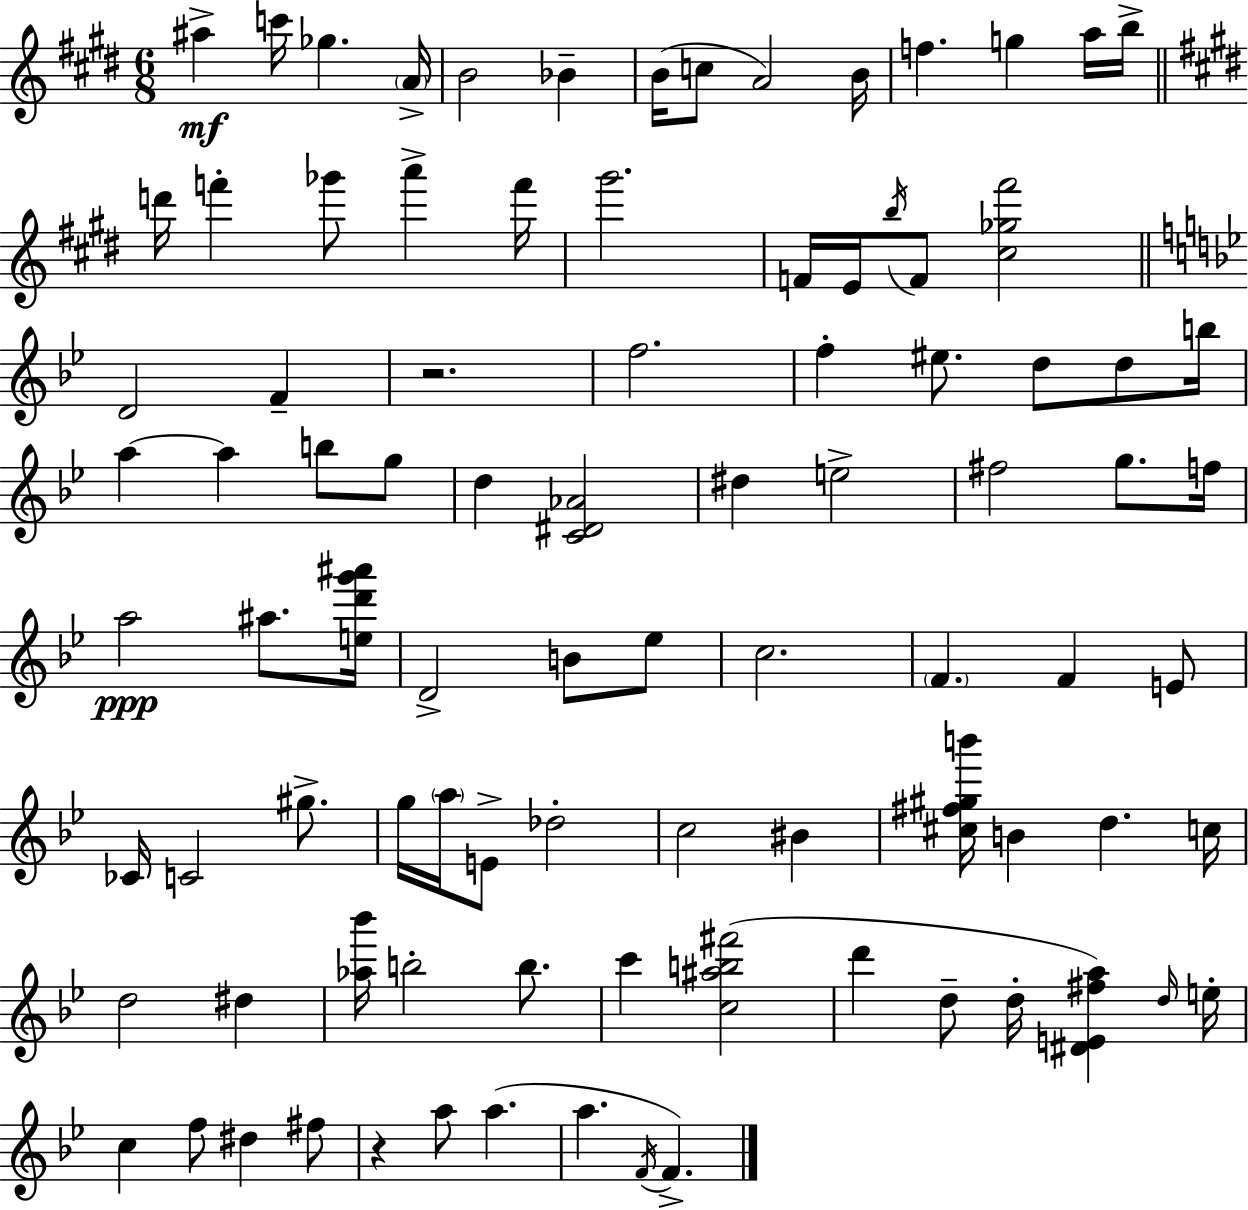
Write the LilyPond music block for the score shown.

{
  \clef treble
  \numericTimeSignature
  \time 6/8
  \key e \major
  ais''4->\mf c'''16 ges''4. \parenthesize a'16-> | b'2 bes'4-- | b'16( c''8 a'2) b'16 | f''4. g''4 a''16 b''16-> | \break \bar "||" \break \key e \major d'''16 f'''4-. ges'''8 a'''4-> f'''16 | gis'''2. | f'16 e'16 \acciaccatura { b''16 } f'8 <cis'' ges'' fis'''>2 | \bar "||" \break \key bes \major d'2 f'4-- | r2. | f''2. | f''4-. eis''8. d''8 d''8 b''16 | \break a''4~ a''4 b''8 g''8 | d''4 <c' dis' aes'>2 | dis''4 e''2-> | fis''2 g''8. f''16 | \break a''2\ppp ais''8. <e'' d''' g''' ais'''>16 | d'2-> b'8 ees''8 | c''2. | \parenthesize f'4. f'4 e'8 | \break ces'16 c'2 gis''8.-> | g''16 \parenthesize a''16 e'8-> des''2-. | c''2 bis'4 | <cis'' fis'' gis'' b'''>16 b'4 d''4. c''16 | \break d''2 dis''4 | <aes'' bes'''>16 b''2-. b''8. | c'''4 <c'' ais'' b'' fis'''>2( | d'''4 d''8-- d''16-. <dis' e' fis'' a''>4) \grace { d''16 } e''16-. | \break c''4 f''8 dis''4 fis''8 | r4 a''8 a''4.( | a''4. \acciaccatura { f'16 }) f'4.-> | \bar "|."
}